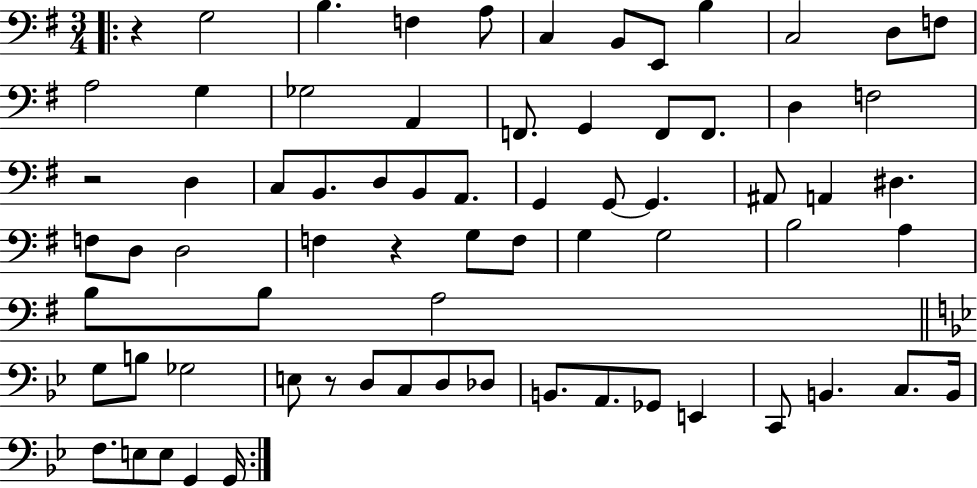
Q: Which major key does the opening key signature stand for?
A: G major